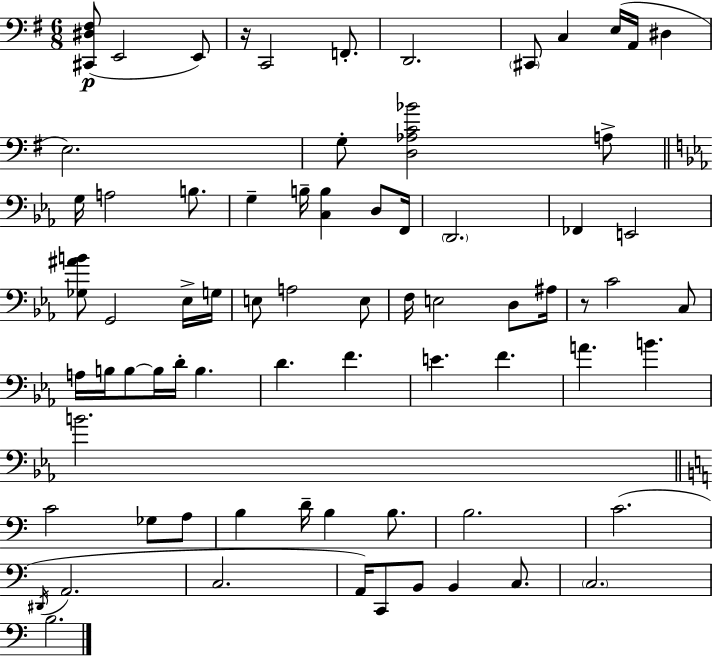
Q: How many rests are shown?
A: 2